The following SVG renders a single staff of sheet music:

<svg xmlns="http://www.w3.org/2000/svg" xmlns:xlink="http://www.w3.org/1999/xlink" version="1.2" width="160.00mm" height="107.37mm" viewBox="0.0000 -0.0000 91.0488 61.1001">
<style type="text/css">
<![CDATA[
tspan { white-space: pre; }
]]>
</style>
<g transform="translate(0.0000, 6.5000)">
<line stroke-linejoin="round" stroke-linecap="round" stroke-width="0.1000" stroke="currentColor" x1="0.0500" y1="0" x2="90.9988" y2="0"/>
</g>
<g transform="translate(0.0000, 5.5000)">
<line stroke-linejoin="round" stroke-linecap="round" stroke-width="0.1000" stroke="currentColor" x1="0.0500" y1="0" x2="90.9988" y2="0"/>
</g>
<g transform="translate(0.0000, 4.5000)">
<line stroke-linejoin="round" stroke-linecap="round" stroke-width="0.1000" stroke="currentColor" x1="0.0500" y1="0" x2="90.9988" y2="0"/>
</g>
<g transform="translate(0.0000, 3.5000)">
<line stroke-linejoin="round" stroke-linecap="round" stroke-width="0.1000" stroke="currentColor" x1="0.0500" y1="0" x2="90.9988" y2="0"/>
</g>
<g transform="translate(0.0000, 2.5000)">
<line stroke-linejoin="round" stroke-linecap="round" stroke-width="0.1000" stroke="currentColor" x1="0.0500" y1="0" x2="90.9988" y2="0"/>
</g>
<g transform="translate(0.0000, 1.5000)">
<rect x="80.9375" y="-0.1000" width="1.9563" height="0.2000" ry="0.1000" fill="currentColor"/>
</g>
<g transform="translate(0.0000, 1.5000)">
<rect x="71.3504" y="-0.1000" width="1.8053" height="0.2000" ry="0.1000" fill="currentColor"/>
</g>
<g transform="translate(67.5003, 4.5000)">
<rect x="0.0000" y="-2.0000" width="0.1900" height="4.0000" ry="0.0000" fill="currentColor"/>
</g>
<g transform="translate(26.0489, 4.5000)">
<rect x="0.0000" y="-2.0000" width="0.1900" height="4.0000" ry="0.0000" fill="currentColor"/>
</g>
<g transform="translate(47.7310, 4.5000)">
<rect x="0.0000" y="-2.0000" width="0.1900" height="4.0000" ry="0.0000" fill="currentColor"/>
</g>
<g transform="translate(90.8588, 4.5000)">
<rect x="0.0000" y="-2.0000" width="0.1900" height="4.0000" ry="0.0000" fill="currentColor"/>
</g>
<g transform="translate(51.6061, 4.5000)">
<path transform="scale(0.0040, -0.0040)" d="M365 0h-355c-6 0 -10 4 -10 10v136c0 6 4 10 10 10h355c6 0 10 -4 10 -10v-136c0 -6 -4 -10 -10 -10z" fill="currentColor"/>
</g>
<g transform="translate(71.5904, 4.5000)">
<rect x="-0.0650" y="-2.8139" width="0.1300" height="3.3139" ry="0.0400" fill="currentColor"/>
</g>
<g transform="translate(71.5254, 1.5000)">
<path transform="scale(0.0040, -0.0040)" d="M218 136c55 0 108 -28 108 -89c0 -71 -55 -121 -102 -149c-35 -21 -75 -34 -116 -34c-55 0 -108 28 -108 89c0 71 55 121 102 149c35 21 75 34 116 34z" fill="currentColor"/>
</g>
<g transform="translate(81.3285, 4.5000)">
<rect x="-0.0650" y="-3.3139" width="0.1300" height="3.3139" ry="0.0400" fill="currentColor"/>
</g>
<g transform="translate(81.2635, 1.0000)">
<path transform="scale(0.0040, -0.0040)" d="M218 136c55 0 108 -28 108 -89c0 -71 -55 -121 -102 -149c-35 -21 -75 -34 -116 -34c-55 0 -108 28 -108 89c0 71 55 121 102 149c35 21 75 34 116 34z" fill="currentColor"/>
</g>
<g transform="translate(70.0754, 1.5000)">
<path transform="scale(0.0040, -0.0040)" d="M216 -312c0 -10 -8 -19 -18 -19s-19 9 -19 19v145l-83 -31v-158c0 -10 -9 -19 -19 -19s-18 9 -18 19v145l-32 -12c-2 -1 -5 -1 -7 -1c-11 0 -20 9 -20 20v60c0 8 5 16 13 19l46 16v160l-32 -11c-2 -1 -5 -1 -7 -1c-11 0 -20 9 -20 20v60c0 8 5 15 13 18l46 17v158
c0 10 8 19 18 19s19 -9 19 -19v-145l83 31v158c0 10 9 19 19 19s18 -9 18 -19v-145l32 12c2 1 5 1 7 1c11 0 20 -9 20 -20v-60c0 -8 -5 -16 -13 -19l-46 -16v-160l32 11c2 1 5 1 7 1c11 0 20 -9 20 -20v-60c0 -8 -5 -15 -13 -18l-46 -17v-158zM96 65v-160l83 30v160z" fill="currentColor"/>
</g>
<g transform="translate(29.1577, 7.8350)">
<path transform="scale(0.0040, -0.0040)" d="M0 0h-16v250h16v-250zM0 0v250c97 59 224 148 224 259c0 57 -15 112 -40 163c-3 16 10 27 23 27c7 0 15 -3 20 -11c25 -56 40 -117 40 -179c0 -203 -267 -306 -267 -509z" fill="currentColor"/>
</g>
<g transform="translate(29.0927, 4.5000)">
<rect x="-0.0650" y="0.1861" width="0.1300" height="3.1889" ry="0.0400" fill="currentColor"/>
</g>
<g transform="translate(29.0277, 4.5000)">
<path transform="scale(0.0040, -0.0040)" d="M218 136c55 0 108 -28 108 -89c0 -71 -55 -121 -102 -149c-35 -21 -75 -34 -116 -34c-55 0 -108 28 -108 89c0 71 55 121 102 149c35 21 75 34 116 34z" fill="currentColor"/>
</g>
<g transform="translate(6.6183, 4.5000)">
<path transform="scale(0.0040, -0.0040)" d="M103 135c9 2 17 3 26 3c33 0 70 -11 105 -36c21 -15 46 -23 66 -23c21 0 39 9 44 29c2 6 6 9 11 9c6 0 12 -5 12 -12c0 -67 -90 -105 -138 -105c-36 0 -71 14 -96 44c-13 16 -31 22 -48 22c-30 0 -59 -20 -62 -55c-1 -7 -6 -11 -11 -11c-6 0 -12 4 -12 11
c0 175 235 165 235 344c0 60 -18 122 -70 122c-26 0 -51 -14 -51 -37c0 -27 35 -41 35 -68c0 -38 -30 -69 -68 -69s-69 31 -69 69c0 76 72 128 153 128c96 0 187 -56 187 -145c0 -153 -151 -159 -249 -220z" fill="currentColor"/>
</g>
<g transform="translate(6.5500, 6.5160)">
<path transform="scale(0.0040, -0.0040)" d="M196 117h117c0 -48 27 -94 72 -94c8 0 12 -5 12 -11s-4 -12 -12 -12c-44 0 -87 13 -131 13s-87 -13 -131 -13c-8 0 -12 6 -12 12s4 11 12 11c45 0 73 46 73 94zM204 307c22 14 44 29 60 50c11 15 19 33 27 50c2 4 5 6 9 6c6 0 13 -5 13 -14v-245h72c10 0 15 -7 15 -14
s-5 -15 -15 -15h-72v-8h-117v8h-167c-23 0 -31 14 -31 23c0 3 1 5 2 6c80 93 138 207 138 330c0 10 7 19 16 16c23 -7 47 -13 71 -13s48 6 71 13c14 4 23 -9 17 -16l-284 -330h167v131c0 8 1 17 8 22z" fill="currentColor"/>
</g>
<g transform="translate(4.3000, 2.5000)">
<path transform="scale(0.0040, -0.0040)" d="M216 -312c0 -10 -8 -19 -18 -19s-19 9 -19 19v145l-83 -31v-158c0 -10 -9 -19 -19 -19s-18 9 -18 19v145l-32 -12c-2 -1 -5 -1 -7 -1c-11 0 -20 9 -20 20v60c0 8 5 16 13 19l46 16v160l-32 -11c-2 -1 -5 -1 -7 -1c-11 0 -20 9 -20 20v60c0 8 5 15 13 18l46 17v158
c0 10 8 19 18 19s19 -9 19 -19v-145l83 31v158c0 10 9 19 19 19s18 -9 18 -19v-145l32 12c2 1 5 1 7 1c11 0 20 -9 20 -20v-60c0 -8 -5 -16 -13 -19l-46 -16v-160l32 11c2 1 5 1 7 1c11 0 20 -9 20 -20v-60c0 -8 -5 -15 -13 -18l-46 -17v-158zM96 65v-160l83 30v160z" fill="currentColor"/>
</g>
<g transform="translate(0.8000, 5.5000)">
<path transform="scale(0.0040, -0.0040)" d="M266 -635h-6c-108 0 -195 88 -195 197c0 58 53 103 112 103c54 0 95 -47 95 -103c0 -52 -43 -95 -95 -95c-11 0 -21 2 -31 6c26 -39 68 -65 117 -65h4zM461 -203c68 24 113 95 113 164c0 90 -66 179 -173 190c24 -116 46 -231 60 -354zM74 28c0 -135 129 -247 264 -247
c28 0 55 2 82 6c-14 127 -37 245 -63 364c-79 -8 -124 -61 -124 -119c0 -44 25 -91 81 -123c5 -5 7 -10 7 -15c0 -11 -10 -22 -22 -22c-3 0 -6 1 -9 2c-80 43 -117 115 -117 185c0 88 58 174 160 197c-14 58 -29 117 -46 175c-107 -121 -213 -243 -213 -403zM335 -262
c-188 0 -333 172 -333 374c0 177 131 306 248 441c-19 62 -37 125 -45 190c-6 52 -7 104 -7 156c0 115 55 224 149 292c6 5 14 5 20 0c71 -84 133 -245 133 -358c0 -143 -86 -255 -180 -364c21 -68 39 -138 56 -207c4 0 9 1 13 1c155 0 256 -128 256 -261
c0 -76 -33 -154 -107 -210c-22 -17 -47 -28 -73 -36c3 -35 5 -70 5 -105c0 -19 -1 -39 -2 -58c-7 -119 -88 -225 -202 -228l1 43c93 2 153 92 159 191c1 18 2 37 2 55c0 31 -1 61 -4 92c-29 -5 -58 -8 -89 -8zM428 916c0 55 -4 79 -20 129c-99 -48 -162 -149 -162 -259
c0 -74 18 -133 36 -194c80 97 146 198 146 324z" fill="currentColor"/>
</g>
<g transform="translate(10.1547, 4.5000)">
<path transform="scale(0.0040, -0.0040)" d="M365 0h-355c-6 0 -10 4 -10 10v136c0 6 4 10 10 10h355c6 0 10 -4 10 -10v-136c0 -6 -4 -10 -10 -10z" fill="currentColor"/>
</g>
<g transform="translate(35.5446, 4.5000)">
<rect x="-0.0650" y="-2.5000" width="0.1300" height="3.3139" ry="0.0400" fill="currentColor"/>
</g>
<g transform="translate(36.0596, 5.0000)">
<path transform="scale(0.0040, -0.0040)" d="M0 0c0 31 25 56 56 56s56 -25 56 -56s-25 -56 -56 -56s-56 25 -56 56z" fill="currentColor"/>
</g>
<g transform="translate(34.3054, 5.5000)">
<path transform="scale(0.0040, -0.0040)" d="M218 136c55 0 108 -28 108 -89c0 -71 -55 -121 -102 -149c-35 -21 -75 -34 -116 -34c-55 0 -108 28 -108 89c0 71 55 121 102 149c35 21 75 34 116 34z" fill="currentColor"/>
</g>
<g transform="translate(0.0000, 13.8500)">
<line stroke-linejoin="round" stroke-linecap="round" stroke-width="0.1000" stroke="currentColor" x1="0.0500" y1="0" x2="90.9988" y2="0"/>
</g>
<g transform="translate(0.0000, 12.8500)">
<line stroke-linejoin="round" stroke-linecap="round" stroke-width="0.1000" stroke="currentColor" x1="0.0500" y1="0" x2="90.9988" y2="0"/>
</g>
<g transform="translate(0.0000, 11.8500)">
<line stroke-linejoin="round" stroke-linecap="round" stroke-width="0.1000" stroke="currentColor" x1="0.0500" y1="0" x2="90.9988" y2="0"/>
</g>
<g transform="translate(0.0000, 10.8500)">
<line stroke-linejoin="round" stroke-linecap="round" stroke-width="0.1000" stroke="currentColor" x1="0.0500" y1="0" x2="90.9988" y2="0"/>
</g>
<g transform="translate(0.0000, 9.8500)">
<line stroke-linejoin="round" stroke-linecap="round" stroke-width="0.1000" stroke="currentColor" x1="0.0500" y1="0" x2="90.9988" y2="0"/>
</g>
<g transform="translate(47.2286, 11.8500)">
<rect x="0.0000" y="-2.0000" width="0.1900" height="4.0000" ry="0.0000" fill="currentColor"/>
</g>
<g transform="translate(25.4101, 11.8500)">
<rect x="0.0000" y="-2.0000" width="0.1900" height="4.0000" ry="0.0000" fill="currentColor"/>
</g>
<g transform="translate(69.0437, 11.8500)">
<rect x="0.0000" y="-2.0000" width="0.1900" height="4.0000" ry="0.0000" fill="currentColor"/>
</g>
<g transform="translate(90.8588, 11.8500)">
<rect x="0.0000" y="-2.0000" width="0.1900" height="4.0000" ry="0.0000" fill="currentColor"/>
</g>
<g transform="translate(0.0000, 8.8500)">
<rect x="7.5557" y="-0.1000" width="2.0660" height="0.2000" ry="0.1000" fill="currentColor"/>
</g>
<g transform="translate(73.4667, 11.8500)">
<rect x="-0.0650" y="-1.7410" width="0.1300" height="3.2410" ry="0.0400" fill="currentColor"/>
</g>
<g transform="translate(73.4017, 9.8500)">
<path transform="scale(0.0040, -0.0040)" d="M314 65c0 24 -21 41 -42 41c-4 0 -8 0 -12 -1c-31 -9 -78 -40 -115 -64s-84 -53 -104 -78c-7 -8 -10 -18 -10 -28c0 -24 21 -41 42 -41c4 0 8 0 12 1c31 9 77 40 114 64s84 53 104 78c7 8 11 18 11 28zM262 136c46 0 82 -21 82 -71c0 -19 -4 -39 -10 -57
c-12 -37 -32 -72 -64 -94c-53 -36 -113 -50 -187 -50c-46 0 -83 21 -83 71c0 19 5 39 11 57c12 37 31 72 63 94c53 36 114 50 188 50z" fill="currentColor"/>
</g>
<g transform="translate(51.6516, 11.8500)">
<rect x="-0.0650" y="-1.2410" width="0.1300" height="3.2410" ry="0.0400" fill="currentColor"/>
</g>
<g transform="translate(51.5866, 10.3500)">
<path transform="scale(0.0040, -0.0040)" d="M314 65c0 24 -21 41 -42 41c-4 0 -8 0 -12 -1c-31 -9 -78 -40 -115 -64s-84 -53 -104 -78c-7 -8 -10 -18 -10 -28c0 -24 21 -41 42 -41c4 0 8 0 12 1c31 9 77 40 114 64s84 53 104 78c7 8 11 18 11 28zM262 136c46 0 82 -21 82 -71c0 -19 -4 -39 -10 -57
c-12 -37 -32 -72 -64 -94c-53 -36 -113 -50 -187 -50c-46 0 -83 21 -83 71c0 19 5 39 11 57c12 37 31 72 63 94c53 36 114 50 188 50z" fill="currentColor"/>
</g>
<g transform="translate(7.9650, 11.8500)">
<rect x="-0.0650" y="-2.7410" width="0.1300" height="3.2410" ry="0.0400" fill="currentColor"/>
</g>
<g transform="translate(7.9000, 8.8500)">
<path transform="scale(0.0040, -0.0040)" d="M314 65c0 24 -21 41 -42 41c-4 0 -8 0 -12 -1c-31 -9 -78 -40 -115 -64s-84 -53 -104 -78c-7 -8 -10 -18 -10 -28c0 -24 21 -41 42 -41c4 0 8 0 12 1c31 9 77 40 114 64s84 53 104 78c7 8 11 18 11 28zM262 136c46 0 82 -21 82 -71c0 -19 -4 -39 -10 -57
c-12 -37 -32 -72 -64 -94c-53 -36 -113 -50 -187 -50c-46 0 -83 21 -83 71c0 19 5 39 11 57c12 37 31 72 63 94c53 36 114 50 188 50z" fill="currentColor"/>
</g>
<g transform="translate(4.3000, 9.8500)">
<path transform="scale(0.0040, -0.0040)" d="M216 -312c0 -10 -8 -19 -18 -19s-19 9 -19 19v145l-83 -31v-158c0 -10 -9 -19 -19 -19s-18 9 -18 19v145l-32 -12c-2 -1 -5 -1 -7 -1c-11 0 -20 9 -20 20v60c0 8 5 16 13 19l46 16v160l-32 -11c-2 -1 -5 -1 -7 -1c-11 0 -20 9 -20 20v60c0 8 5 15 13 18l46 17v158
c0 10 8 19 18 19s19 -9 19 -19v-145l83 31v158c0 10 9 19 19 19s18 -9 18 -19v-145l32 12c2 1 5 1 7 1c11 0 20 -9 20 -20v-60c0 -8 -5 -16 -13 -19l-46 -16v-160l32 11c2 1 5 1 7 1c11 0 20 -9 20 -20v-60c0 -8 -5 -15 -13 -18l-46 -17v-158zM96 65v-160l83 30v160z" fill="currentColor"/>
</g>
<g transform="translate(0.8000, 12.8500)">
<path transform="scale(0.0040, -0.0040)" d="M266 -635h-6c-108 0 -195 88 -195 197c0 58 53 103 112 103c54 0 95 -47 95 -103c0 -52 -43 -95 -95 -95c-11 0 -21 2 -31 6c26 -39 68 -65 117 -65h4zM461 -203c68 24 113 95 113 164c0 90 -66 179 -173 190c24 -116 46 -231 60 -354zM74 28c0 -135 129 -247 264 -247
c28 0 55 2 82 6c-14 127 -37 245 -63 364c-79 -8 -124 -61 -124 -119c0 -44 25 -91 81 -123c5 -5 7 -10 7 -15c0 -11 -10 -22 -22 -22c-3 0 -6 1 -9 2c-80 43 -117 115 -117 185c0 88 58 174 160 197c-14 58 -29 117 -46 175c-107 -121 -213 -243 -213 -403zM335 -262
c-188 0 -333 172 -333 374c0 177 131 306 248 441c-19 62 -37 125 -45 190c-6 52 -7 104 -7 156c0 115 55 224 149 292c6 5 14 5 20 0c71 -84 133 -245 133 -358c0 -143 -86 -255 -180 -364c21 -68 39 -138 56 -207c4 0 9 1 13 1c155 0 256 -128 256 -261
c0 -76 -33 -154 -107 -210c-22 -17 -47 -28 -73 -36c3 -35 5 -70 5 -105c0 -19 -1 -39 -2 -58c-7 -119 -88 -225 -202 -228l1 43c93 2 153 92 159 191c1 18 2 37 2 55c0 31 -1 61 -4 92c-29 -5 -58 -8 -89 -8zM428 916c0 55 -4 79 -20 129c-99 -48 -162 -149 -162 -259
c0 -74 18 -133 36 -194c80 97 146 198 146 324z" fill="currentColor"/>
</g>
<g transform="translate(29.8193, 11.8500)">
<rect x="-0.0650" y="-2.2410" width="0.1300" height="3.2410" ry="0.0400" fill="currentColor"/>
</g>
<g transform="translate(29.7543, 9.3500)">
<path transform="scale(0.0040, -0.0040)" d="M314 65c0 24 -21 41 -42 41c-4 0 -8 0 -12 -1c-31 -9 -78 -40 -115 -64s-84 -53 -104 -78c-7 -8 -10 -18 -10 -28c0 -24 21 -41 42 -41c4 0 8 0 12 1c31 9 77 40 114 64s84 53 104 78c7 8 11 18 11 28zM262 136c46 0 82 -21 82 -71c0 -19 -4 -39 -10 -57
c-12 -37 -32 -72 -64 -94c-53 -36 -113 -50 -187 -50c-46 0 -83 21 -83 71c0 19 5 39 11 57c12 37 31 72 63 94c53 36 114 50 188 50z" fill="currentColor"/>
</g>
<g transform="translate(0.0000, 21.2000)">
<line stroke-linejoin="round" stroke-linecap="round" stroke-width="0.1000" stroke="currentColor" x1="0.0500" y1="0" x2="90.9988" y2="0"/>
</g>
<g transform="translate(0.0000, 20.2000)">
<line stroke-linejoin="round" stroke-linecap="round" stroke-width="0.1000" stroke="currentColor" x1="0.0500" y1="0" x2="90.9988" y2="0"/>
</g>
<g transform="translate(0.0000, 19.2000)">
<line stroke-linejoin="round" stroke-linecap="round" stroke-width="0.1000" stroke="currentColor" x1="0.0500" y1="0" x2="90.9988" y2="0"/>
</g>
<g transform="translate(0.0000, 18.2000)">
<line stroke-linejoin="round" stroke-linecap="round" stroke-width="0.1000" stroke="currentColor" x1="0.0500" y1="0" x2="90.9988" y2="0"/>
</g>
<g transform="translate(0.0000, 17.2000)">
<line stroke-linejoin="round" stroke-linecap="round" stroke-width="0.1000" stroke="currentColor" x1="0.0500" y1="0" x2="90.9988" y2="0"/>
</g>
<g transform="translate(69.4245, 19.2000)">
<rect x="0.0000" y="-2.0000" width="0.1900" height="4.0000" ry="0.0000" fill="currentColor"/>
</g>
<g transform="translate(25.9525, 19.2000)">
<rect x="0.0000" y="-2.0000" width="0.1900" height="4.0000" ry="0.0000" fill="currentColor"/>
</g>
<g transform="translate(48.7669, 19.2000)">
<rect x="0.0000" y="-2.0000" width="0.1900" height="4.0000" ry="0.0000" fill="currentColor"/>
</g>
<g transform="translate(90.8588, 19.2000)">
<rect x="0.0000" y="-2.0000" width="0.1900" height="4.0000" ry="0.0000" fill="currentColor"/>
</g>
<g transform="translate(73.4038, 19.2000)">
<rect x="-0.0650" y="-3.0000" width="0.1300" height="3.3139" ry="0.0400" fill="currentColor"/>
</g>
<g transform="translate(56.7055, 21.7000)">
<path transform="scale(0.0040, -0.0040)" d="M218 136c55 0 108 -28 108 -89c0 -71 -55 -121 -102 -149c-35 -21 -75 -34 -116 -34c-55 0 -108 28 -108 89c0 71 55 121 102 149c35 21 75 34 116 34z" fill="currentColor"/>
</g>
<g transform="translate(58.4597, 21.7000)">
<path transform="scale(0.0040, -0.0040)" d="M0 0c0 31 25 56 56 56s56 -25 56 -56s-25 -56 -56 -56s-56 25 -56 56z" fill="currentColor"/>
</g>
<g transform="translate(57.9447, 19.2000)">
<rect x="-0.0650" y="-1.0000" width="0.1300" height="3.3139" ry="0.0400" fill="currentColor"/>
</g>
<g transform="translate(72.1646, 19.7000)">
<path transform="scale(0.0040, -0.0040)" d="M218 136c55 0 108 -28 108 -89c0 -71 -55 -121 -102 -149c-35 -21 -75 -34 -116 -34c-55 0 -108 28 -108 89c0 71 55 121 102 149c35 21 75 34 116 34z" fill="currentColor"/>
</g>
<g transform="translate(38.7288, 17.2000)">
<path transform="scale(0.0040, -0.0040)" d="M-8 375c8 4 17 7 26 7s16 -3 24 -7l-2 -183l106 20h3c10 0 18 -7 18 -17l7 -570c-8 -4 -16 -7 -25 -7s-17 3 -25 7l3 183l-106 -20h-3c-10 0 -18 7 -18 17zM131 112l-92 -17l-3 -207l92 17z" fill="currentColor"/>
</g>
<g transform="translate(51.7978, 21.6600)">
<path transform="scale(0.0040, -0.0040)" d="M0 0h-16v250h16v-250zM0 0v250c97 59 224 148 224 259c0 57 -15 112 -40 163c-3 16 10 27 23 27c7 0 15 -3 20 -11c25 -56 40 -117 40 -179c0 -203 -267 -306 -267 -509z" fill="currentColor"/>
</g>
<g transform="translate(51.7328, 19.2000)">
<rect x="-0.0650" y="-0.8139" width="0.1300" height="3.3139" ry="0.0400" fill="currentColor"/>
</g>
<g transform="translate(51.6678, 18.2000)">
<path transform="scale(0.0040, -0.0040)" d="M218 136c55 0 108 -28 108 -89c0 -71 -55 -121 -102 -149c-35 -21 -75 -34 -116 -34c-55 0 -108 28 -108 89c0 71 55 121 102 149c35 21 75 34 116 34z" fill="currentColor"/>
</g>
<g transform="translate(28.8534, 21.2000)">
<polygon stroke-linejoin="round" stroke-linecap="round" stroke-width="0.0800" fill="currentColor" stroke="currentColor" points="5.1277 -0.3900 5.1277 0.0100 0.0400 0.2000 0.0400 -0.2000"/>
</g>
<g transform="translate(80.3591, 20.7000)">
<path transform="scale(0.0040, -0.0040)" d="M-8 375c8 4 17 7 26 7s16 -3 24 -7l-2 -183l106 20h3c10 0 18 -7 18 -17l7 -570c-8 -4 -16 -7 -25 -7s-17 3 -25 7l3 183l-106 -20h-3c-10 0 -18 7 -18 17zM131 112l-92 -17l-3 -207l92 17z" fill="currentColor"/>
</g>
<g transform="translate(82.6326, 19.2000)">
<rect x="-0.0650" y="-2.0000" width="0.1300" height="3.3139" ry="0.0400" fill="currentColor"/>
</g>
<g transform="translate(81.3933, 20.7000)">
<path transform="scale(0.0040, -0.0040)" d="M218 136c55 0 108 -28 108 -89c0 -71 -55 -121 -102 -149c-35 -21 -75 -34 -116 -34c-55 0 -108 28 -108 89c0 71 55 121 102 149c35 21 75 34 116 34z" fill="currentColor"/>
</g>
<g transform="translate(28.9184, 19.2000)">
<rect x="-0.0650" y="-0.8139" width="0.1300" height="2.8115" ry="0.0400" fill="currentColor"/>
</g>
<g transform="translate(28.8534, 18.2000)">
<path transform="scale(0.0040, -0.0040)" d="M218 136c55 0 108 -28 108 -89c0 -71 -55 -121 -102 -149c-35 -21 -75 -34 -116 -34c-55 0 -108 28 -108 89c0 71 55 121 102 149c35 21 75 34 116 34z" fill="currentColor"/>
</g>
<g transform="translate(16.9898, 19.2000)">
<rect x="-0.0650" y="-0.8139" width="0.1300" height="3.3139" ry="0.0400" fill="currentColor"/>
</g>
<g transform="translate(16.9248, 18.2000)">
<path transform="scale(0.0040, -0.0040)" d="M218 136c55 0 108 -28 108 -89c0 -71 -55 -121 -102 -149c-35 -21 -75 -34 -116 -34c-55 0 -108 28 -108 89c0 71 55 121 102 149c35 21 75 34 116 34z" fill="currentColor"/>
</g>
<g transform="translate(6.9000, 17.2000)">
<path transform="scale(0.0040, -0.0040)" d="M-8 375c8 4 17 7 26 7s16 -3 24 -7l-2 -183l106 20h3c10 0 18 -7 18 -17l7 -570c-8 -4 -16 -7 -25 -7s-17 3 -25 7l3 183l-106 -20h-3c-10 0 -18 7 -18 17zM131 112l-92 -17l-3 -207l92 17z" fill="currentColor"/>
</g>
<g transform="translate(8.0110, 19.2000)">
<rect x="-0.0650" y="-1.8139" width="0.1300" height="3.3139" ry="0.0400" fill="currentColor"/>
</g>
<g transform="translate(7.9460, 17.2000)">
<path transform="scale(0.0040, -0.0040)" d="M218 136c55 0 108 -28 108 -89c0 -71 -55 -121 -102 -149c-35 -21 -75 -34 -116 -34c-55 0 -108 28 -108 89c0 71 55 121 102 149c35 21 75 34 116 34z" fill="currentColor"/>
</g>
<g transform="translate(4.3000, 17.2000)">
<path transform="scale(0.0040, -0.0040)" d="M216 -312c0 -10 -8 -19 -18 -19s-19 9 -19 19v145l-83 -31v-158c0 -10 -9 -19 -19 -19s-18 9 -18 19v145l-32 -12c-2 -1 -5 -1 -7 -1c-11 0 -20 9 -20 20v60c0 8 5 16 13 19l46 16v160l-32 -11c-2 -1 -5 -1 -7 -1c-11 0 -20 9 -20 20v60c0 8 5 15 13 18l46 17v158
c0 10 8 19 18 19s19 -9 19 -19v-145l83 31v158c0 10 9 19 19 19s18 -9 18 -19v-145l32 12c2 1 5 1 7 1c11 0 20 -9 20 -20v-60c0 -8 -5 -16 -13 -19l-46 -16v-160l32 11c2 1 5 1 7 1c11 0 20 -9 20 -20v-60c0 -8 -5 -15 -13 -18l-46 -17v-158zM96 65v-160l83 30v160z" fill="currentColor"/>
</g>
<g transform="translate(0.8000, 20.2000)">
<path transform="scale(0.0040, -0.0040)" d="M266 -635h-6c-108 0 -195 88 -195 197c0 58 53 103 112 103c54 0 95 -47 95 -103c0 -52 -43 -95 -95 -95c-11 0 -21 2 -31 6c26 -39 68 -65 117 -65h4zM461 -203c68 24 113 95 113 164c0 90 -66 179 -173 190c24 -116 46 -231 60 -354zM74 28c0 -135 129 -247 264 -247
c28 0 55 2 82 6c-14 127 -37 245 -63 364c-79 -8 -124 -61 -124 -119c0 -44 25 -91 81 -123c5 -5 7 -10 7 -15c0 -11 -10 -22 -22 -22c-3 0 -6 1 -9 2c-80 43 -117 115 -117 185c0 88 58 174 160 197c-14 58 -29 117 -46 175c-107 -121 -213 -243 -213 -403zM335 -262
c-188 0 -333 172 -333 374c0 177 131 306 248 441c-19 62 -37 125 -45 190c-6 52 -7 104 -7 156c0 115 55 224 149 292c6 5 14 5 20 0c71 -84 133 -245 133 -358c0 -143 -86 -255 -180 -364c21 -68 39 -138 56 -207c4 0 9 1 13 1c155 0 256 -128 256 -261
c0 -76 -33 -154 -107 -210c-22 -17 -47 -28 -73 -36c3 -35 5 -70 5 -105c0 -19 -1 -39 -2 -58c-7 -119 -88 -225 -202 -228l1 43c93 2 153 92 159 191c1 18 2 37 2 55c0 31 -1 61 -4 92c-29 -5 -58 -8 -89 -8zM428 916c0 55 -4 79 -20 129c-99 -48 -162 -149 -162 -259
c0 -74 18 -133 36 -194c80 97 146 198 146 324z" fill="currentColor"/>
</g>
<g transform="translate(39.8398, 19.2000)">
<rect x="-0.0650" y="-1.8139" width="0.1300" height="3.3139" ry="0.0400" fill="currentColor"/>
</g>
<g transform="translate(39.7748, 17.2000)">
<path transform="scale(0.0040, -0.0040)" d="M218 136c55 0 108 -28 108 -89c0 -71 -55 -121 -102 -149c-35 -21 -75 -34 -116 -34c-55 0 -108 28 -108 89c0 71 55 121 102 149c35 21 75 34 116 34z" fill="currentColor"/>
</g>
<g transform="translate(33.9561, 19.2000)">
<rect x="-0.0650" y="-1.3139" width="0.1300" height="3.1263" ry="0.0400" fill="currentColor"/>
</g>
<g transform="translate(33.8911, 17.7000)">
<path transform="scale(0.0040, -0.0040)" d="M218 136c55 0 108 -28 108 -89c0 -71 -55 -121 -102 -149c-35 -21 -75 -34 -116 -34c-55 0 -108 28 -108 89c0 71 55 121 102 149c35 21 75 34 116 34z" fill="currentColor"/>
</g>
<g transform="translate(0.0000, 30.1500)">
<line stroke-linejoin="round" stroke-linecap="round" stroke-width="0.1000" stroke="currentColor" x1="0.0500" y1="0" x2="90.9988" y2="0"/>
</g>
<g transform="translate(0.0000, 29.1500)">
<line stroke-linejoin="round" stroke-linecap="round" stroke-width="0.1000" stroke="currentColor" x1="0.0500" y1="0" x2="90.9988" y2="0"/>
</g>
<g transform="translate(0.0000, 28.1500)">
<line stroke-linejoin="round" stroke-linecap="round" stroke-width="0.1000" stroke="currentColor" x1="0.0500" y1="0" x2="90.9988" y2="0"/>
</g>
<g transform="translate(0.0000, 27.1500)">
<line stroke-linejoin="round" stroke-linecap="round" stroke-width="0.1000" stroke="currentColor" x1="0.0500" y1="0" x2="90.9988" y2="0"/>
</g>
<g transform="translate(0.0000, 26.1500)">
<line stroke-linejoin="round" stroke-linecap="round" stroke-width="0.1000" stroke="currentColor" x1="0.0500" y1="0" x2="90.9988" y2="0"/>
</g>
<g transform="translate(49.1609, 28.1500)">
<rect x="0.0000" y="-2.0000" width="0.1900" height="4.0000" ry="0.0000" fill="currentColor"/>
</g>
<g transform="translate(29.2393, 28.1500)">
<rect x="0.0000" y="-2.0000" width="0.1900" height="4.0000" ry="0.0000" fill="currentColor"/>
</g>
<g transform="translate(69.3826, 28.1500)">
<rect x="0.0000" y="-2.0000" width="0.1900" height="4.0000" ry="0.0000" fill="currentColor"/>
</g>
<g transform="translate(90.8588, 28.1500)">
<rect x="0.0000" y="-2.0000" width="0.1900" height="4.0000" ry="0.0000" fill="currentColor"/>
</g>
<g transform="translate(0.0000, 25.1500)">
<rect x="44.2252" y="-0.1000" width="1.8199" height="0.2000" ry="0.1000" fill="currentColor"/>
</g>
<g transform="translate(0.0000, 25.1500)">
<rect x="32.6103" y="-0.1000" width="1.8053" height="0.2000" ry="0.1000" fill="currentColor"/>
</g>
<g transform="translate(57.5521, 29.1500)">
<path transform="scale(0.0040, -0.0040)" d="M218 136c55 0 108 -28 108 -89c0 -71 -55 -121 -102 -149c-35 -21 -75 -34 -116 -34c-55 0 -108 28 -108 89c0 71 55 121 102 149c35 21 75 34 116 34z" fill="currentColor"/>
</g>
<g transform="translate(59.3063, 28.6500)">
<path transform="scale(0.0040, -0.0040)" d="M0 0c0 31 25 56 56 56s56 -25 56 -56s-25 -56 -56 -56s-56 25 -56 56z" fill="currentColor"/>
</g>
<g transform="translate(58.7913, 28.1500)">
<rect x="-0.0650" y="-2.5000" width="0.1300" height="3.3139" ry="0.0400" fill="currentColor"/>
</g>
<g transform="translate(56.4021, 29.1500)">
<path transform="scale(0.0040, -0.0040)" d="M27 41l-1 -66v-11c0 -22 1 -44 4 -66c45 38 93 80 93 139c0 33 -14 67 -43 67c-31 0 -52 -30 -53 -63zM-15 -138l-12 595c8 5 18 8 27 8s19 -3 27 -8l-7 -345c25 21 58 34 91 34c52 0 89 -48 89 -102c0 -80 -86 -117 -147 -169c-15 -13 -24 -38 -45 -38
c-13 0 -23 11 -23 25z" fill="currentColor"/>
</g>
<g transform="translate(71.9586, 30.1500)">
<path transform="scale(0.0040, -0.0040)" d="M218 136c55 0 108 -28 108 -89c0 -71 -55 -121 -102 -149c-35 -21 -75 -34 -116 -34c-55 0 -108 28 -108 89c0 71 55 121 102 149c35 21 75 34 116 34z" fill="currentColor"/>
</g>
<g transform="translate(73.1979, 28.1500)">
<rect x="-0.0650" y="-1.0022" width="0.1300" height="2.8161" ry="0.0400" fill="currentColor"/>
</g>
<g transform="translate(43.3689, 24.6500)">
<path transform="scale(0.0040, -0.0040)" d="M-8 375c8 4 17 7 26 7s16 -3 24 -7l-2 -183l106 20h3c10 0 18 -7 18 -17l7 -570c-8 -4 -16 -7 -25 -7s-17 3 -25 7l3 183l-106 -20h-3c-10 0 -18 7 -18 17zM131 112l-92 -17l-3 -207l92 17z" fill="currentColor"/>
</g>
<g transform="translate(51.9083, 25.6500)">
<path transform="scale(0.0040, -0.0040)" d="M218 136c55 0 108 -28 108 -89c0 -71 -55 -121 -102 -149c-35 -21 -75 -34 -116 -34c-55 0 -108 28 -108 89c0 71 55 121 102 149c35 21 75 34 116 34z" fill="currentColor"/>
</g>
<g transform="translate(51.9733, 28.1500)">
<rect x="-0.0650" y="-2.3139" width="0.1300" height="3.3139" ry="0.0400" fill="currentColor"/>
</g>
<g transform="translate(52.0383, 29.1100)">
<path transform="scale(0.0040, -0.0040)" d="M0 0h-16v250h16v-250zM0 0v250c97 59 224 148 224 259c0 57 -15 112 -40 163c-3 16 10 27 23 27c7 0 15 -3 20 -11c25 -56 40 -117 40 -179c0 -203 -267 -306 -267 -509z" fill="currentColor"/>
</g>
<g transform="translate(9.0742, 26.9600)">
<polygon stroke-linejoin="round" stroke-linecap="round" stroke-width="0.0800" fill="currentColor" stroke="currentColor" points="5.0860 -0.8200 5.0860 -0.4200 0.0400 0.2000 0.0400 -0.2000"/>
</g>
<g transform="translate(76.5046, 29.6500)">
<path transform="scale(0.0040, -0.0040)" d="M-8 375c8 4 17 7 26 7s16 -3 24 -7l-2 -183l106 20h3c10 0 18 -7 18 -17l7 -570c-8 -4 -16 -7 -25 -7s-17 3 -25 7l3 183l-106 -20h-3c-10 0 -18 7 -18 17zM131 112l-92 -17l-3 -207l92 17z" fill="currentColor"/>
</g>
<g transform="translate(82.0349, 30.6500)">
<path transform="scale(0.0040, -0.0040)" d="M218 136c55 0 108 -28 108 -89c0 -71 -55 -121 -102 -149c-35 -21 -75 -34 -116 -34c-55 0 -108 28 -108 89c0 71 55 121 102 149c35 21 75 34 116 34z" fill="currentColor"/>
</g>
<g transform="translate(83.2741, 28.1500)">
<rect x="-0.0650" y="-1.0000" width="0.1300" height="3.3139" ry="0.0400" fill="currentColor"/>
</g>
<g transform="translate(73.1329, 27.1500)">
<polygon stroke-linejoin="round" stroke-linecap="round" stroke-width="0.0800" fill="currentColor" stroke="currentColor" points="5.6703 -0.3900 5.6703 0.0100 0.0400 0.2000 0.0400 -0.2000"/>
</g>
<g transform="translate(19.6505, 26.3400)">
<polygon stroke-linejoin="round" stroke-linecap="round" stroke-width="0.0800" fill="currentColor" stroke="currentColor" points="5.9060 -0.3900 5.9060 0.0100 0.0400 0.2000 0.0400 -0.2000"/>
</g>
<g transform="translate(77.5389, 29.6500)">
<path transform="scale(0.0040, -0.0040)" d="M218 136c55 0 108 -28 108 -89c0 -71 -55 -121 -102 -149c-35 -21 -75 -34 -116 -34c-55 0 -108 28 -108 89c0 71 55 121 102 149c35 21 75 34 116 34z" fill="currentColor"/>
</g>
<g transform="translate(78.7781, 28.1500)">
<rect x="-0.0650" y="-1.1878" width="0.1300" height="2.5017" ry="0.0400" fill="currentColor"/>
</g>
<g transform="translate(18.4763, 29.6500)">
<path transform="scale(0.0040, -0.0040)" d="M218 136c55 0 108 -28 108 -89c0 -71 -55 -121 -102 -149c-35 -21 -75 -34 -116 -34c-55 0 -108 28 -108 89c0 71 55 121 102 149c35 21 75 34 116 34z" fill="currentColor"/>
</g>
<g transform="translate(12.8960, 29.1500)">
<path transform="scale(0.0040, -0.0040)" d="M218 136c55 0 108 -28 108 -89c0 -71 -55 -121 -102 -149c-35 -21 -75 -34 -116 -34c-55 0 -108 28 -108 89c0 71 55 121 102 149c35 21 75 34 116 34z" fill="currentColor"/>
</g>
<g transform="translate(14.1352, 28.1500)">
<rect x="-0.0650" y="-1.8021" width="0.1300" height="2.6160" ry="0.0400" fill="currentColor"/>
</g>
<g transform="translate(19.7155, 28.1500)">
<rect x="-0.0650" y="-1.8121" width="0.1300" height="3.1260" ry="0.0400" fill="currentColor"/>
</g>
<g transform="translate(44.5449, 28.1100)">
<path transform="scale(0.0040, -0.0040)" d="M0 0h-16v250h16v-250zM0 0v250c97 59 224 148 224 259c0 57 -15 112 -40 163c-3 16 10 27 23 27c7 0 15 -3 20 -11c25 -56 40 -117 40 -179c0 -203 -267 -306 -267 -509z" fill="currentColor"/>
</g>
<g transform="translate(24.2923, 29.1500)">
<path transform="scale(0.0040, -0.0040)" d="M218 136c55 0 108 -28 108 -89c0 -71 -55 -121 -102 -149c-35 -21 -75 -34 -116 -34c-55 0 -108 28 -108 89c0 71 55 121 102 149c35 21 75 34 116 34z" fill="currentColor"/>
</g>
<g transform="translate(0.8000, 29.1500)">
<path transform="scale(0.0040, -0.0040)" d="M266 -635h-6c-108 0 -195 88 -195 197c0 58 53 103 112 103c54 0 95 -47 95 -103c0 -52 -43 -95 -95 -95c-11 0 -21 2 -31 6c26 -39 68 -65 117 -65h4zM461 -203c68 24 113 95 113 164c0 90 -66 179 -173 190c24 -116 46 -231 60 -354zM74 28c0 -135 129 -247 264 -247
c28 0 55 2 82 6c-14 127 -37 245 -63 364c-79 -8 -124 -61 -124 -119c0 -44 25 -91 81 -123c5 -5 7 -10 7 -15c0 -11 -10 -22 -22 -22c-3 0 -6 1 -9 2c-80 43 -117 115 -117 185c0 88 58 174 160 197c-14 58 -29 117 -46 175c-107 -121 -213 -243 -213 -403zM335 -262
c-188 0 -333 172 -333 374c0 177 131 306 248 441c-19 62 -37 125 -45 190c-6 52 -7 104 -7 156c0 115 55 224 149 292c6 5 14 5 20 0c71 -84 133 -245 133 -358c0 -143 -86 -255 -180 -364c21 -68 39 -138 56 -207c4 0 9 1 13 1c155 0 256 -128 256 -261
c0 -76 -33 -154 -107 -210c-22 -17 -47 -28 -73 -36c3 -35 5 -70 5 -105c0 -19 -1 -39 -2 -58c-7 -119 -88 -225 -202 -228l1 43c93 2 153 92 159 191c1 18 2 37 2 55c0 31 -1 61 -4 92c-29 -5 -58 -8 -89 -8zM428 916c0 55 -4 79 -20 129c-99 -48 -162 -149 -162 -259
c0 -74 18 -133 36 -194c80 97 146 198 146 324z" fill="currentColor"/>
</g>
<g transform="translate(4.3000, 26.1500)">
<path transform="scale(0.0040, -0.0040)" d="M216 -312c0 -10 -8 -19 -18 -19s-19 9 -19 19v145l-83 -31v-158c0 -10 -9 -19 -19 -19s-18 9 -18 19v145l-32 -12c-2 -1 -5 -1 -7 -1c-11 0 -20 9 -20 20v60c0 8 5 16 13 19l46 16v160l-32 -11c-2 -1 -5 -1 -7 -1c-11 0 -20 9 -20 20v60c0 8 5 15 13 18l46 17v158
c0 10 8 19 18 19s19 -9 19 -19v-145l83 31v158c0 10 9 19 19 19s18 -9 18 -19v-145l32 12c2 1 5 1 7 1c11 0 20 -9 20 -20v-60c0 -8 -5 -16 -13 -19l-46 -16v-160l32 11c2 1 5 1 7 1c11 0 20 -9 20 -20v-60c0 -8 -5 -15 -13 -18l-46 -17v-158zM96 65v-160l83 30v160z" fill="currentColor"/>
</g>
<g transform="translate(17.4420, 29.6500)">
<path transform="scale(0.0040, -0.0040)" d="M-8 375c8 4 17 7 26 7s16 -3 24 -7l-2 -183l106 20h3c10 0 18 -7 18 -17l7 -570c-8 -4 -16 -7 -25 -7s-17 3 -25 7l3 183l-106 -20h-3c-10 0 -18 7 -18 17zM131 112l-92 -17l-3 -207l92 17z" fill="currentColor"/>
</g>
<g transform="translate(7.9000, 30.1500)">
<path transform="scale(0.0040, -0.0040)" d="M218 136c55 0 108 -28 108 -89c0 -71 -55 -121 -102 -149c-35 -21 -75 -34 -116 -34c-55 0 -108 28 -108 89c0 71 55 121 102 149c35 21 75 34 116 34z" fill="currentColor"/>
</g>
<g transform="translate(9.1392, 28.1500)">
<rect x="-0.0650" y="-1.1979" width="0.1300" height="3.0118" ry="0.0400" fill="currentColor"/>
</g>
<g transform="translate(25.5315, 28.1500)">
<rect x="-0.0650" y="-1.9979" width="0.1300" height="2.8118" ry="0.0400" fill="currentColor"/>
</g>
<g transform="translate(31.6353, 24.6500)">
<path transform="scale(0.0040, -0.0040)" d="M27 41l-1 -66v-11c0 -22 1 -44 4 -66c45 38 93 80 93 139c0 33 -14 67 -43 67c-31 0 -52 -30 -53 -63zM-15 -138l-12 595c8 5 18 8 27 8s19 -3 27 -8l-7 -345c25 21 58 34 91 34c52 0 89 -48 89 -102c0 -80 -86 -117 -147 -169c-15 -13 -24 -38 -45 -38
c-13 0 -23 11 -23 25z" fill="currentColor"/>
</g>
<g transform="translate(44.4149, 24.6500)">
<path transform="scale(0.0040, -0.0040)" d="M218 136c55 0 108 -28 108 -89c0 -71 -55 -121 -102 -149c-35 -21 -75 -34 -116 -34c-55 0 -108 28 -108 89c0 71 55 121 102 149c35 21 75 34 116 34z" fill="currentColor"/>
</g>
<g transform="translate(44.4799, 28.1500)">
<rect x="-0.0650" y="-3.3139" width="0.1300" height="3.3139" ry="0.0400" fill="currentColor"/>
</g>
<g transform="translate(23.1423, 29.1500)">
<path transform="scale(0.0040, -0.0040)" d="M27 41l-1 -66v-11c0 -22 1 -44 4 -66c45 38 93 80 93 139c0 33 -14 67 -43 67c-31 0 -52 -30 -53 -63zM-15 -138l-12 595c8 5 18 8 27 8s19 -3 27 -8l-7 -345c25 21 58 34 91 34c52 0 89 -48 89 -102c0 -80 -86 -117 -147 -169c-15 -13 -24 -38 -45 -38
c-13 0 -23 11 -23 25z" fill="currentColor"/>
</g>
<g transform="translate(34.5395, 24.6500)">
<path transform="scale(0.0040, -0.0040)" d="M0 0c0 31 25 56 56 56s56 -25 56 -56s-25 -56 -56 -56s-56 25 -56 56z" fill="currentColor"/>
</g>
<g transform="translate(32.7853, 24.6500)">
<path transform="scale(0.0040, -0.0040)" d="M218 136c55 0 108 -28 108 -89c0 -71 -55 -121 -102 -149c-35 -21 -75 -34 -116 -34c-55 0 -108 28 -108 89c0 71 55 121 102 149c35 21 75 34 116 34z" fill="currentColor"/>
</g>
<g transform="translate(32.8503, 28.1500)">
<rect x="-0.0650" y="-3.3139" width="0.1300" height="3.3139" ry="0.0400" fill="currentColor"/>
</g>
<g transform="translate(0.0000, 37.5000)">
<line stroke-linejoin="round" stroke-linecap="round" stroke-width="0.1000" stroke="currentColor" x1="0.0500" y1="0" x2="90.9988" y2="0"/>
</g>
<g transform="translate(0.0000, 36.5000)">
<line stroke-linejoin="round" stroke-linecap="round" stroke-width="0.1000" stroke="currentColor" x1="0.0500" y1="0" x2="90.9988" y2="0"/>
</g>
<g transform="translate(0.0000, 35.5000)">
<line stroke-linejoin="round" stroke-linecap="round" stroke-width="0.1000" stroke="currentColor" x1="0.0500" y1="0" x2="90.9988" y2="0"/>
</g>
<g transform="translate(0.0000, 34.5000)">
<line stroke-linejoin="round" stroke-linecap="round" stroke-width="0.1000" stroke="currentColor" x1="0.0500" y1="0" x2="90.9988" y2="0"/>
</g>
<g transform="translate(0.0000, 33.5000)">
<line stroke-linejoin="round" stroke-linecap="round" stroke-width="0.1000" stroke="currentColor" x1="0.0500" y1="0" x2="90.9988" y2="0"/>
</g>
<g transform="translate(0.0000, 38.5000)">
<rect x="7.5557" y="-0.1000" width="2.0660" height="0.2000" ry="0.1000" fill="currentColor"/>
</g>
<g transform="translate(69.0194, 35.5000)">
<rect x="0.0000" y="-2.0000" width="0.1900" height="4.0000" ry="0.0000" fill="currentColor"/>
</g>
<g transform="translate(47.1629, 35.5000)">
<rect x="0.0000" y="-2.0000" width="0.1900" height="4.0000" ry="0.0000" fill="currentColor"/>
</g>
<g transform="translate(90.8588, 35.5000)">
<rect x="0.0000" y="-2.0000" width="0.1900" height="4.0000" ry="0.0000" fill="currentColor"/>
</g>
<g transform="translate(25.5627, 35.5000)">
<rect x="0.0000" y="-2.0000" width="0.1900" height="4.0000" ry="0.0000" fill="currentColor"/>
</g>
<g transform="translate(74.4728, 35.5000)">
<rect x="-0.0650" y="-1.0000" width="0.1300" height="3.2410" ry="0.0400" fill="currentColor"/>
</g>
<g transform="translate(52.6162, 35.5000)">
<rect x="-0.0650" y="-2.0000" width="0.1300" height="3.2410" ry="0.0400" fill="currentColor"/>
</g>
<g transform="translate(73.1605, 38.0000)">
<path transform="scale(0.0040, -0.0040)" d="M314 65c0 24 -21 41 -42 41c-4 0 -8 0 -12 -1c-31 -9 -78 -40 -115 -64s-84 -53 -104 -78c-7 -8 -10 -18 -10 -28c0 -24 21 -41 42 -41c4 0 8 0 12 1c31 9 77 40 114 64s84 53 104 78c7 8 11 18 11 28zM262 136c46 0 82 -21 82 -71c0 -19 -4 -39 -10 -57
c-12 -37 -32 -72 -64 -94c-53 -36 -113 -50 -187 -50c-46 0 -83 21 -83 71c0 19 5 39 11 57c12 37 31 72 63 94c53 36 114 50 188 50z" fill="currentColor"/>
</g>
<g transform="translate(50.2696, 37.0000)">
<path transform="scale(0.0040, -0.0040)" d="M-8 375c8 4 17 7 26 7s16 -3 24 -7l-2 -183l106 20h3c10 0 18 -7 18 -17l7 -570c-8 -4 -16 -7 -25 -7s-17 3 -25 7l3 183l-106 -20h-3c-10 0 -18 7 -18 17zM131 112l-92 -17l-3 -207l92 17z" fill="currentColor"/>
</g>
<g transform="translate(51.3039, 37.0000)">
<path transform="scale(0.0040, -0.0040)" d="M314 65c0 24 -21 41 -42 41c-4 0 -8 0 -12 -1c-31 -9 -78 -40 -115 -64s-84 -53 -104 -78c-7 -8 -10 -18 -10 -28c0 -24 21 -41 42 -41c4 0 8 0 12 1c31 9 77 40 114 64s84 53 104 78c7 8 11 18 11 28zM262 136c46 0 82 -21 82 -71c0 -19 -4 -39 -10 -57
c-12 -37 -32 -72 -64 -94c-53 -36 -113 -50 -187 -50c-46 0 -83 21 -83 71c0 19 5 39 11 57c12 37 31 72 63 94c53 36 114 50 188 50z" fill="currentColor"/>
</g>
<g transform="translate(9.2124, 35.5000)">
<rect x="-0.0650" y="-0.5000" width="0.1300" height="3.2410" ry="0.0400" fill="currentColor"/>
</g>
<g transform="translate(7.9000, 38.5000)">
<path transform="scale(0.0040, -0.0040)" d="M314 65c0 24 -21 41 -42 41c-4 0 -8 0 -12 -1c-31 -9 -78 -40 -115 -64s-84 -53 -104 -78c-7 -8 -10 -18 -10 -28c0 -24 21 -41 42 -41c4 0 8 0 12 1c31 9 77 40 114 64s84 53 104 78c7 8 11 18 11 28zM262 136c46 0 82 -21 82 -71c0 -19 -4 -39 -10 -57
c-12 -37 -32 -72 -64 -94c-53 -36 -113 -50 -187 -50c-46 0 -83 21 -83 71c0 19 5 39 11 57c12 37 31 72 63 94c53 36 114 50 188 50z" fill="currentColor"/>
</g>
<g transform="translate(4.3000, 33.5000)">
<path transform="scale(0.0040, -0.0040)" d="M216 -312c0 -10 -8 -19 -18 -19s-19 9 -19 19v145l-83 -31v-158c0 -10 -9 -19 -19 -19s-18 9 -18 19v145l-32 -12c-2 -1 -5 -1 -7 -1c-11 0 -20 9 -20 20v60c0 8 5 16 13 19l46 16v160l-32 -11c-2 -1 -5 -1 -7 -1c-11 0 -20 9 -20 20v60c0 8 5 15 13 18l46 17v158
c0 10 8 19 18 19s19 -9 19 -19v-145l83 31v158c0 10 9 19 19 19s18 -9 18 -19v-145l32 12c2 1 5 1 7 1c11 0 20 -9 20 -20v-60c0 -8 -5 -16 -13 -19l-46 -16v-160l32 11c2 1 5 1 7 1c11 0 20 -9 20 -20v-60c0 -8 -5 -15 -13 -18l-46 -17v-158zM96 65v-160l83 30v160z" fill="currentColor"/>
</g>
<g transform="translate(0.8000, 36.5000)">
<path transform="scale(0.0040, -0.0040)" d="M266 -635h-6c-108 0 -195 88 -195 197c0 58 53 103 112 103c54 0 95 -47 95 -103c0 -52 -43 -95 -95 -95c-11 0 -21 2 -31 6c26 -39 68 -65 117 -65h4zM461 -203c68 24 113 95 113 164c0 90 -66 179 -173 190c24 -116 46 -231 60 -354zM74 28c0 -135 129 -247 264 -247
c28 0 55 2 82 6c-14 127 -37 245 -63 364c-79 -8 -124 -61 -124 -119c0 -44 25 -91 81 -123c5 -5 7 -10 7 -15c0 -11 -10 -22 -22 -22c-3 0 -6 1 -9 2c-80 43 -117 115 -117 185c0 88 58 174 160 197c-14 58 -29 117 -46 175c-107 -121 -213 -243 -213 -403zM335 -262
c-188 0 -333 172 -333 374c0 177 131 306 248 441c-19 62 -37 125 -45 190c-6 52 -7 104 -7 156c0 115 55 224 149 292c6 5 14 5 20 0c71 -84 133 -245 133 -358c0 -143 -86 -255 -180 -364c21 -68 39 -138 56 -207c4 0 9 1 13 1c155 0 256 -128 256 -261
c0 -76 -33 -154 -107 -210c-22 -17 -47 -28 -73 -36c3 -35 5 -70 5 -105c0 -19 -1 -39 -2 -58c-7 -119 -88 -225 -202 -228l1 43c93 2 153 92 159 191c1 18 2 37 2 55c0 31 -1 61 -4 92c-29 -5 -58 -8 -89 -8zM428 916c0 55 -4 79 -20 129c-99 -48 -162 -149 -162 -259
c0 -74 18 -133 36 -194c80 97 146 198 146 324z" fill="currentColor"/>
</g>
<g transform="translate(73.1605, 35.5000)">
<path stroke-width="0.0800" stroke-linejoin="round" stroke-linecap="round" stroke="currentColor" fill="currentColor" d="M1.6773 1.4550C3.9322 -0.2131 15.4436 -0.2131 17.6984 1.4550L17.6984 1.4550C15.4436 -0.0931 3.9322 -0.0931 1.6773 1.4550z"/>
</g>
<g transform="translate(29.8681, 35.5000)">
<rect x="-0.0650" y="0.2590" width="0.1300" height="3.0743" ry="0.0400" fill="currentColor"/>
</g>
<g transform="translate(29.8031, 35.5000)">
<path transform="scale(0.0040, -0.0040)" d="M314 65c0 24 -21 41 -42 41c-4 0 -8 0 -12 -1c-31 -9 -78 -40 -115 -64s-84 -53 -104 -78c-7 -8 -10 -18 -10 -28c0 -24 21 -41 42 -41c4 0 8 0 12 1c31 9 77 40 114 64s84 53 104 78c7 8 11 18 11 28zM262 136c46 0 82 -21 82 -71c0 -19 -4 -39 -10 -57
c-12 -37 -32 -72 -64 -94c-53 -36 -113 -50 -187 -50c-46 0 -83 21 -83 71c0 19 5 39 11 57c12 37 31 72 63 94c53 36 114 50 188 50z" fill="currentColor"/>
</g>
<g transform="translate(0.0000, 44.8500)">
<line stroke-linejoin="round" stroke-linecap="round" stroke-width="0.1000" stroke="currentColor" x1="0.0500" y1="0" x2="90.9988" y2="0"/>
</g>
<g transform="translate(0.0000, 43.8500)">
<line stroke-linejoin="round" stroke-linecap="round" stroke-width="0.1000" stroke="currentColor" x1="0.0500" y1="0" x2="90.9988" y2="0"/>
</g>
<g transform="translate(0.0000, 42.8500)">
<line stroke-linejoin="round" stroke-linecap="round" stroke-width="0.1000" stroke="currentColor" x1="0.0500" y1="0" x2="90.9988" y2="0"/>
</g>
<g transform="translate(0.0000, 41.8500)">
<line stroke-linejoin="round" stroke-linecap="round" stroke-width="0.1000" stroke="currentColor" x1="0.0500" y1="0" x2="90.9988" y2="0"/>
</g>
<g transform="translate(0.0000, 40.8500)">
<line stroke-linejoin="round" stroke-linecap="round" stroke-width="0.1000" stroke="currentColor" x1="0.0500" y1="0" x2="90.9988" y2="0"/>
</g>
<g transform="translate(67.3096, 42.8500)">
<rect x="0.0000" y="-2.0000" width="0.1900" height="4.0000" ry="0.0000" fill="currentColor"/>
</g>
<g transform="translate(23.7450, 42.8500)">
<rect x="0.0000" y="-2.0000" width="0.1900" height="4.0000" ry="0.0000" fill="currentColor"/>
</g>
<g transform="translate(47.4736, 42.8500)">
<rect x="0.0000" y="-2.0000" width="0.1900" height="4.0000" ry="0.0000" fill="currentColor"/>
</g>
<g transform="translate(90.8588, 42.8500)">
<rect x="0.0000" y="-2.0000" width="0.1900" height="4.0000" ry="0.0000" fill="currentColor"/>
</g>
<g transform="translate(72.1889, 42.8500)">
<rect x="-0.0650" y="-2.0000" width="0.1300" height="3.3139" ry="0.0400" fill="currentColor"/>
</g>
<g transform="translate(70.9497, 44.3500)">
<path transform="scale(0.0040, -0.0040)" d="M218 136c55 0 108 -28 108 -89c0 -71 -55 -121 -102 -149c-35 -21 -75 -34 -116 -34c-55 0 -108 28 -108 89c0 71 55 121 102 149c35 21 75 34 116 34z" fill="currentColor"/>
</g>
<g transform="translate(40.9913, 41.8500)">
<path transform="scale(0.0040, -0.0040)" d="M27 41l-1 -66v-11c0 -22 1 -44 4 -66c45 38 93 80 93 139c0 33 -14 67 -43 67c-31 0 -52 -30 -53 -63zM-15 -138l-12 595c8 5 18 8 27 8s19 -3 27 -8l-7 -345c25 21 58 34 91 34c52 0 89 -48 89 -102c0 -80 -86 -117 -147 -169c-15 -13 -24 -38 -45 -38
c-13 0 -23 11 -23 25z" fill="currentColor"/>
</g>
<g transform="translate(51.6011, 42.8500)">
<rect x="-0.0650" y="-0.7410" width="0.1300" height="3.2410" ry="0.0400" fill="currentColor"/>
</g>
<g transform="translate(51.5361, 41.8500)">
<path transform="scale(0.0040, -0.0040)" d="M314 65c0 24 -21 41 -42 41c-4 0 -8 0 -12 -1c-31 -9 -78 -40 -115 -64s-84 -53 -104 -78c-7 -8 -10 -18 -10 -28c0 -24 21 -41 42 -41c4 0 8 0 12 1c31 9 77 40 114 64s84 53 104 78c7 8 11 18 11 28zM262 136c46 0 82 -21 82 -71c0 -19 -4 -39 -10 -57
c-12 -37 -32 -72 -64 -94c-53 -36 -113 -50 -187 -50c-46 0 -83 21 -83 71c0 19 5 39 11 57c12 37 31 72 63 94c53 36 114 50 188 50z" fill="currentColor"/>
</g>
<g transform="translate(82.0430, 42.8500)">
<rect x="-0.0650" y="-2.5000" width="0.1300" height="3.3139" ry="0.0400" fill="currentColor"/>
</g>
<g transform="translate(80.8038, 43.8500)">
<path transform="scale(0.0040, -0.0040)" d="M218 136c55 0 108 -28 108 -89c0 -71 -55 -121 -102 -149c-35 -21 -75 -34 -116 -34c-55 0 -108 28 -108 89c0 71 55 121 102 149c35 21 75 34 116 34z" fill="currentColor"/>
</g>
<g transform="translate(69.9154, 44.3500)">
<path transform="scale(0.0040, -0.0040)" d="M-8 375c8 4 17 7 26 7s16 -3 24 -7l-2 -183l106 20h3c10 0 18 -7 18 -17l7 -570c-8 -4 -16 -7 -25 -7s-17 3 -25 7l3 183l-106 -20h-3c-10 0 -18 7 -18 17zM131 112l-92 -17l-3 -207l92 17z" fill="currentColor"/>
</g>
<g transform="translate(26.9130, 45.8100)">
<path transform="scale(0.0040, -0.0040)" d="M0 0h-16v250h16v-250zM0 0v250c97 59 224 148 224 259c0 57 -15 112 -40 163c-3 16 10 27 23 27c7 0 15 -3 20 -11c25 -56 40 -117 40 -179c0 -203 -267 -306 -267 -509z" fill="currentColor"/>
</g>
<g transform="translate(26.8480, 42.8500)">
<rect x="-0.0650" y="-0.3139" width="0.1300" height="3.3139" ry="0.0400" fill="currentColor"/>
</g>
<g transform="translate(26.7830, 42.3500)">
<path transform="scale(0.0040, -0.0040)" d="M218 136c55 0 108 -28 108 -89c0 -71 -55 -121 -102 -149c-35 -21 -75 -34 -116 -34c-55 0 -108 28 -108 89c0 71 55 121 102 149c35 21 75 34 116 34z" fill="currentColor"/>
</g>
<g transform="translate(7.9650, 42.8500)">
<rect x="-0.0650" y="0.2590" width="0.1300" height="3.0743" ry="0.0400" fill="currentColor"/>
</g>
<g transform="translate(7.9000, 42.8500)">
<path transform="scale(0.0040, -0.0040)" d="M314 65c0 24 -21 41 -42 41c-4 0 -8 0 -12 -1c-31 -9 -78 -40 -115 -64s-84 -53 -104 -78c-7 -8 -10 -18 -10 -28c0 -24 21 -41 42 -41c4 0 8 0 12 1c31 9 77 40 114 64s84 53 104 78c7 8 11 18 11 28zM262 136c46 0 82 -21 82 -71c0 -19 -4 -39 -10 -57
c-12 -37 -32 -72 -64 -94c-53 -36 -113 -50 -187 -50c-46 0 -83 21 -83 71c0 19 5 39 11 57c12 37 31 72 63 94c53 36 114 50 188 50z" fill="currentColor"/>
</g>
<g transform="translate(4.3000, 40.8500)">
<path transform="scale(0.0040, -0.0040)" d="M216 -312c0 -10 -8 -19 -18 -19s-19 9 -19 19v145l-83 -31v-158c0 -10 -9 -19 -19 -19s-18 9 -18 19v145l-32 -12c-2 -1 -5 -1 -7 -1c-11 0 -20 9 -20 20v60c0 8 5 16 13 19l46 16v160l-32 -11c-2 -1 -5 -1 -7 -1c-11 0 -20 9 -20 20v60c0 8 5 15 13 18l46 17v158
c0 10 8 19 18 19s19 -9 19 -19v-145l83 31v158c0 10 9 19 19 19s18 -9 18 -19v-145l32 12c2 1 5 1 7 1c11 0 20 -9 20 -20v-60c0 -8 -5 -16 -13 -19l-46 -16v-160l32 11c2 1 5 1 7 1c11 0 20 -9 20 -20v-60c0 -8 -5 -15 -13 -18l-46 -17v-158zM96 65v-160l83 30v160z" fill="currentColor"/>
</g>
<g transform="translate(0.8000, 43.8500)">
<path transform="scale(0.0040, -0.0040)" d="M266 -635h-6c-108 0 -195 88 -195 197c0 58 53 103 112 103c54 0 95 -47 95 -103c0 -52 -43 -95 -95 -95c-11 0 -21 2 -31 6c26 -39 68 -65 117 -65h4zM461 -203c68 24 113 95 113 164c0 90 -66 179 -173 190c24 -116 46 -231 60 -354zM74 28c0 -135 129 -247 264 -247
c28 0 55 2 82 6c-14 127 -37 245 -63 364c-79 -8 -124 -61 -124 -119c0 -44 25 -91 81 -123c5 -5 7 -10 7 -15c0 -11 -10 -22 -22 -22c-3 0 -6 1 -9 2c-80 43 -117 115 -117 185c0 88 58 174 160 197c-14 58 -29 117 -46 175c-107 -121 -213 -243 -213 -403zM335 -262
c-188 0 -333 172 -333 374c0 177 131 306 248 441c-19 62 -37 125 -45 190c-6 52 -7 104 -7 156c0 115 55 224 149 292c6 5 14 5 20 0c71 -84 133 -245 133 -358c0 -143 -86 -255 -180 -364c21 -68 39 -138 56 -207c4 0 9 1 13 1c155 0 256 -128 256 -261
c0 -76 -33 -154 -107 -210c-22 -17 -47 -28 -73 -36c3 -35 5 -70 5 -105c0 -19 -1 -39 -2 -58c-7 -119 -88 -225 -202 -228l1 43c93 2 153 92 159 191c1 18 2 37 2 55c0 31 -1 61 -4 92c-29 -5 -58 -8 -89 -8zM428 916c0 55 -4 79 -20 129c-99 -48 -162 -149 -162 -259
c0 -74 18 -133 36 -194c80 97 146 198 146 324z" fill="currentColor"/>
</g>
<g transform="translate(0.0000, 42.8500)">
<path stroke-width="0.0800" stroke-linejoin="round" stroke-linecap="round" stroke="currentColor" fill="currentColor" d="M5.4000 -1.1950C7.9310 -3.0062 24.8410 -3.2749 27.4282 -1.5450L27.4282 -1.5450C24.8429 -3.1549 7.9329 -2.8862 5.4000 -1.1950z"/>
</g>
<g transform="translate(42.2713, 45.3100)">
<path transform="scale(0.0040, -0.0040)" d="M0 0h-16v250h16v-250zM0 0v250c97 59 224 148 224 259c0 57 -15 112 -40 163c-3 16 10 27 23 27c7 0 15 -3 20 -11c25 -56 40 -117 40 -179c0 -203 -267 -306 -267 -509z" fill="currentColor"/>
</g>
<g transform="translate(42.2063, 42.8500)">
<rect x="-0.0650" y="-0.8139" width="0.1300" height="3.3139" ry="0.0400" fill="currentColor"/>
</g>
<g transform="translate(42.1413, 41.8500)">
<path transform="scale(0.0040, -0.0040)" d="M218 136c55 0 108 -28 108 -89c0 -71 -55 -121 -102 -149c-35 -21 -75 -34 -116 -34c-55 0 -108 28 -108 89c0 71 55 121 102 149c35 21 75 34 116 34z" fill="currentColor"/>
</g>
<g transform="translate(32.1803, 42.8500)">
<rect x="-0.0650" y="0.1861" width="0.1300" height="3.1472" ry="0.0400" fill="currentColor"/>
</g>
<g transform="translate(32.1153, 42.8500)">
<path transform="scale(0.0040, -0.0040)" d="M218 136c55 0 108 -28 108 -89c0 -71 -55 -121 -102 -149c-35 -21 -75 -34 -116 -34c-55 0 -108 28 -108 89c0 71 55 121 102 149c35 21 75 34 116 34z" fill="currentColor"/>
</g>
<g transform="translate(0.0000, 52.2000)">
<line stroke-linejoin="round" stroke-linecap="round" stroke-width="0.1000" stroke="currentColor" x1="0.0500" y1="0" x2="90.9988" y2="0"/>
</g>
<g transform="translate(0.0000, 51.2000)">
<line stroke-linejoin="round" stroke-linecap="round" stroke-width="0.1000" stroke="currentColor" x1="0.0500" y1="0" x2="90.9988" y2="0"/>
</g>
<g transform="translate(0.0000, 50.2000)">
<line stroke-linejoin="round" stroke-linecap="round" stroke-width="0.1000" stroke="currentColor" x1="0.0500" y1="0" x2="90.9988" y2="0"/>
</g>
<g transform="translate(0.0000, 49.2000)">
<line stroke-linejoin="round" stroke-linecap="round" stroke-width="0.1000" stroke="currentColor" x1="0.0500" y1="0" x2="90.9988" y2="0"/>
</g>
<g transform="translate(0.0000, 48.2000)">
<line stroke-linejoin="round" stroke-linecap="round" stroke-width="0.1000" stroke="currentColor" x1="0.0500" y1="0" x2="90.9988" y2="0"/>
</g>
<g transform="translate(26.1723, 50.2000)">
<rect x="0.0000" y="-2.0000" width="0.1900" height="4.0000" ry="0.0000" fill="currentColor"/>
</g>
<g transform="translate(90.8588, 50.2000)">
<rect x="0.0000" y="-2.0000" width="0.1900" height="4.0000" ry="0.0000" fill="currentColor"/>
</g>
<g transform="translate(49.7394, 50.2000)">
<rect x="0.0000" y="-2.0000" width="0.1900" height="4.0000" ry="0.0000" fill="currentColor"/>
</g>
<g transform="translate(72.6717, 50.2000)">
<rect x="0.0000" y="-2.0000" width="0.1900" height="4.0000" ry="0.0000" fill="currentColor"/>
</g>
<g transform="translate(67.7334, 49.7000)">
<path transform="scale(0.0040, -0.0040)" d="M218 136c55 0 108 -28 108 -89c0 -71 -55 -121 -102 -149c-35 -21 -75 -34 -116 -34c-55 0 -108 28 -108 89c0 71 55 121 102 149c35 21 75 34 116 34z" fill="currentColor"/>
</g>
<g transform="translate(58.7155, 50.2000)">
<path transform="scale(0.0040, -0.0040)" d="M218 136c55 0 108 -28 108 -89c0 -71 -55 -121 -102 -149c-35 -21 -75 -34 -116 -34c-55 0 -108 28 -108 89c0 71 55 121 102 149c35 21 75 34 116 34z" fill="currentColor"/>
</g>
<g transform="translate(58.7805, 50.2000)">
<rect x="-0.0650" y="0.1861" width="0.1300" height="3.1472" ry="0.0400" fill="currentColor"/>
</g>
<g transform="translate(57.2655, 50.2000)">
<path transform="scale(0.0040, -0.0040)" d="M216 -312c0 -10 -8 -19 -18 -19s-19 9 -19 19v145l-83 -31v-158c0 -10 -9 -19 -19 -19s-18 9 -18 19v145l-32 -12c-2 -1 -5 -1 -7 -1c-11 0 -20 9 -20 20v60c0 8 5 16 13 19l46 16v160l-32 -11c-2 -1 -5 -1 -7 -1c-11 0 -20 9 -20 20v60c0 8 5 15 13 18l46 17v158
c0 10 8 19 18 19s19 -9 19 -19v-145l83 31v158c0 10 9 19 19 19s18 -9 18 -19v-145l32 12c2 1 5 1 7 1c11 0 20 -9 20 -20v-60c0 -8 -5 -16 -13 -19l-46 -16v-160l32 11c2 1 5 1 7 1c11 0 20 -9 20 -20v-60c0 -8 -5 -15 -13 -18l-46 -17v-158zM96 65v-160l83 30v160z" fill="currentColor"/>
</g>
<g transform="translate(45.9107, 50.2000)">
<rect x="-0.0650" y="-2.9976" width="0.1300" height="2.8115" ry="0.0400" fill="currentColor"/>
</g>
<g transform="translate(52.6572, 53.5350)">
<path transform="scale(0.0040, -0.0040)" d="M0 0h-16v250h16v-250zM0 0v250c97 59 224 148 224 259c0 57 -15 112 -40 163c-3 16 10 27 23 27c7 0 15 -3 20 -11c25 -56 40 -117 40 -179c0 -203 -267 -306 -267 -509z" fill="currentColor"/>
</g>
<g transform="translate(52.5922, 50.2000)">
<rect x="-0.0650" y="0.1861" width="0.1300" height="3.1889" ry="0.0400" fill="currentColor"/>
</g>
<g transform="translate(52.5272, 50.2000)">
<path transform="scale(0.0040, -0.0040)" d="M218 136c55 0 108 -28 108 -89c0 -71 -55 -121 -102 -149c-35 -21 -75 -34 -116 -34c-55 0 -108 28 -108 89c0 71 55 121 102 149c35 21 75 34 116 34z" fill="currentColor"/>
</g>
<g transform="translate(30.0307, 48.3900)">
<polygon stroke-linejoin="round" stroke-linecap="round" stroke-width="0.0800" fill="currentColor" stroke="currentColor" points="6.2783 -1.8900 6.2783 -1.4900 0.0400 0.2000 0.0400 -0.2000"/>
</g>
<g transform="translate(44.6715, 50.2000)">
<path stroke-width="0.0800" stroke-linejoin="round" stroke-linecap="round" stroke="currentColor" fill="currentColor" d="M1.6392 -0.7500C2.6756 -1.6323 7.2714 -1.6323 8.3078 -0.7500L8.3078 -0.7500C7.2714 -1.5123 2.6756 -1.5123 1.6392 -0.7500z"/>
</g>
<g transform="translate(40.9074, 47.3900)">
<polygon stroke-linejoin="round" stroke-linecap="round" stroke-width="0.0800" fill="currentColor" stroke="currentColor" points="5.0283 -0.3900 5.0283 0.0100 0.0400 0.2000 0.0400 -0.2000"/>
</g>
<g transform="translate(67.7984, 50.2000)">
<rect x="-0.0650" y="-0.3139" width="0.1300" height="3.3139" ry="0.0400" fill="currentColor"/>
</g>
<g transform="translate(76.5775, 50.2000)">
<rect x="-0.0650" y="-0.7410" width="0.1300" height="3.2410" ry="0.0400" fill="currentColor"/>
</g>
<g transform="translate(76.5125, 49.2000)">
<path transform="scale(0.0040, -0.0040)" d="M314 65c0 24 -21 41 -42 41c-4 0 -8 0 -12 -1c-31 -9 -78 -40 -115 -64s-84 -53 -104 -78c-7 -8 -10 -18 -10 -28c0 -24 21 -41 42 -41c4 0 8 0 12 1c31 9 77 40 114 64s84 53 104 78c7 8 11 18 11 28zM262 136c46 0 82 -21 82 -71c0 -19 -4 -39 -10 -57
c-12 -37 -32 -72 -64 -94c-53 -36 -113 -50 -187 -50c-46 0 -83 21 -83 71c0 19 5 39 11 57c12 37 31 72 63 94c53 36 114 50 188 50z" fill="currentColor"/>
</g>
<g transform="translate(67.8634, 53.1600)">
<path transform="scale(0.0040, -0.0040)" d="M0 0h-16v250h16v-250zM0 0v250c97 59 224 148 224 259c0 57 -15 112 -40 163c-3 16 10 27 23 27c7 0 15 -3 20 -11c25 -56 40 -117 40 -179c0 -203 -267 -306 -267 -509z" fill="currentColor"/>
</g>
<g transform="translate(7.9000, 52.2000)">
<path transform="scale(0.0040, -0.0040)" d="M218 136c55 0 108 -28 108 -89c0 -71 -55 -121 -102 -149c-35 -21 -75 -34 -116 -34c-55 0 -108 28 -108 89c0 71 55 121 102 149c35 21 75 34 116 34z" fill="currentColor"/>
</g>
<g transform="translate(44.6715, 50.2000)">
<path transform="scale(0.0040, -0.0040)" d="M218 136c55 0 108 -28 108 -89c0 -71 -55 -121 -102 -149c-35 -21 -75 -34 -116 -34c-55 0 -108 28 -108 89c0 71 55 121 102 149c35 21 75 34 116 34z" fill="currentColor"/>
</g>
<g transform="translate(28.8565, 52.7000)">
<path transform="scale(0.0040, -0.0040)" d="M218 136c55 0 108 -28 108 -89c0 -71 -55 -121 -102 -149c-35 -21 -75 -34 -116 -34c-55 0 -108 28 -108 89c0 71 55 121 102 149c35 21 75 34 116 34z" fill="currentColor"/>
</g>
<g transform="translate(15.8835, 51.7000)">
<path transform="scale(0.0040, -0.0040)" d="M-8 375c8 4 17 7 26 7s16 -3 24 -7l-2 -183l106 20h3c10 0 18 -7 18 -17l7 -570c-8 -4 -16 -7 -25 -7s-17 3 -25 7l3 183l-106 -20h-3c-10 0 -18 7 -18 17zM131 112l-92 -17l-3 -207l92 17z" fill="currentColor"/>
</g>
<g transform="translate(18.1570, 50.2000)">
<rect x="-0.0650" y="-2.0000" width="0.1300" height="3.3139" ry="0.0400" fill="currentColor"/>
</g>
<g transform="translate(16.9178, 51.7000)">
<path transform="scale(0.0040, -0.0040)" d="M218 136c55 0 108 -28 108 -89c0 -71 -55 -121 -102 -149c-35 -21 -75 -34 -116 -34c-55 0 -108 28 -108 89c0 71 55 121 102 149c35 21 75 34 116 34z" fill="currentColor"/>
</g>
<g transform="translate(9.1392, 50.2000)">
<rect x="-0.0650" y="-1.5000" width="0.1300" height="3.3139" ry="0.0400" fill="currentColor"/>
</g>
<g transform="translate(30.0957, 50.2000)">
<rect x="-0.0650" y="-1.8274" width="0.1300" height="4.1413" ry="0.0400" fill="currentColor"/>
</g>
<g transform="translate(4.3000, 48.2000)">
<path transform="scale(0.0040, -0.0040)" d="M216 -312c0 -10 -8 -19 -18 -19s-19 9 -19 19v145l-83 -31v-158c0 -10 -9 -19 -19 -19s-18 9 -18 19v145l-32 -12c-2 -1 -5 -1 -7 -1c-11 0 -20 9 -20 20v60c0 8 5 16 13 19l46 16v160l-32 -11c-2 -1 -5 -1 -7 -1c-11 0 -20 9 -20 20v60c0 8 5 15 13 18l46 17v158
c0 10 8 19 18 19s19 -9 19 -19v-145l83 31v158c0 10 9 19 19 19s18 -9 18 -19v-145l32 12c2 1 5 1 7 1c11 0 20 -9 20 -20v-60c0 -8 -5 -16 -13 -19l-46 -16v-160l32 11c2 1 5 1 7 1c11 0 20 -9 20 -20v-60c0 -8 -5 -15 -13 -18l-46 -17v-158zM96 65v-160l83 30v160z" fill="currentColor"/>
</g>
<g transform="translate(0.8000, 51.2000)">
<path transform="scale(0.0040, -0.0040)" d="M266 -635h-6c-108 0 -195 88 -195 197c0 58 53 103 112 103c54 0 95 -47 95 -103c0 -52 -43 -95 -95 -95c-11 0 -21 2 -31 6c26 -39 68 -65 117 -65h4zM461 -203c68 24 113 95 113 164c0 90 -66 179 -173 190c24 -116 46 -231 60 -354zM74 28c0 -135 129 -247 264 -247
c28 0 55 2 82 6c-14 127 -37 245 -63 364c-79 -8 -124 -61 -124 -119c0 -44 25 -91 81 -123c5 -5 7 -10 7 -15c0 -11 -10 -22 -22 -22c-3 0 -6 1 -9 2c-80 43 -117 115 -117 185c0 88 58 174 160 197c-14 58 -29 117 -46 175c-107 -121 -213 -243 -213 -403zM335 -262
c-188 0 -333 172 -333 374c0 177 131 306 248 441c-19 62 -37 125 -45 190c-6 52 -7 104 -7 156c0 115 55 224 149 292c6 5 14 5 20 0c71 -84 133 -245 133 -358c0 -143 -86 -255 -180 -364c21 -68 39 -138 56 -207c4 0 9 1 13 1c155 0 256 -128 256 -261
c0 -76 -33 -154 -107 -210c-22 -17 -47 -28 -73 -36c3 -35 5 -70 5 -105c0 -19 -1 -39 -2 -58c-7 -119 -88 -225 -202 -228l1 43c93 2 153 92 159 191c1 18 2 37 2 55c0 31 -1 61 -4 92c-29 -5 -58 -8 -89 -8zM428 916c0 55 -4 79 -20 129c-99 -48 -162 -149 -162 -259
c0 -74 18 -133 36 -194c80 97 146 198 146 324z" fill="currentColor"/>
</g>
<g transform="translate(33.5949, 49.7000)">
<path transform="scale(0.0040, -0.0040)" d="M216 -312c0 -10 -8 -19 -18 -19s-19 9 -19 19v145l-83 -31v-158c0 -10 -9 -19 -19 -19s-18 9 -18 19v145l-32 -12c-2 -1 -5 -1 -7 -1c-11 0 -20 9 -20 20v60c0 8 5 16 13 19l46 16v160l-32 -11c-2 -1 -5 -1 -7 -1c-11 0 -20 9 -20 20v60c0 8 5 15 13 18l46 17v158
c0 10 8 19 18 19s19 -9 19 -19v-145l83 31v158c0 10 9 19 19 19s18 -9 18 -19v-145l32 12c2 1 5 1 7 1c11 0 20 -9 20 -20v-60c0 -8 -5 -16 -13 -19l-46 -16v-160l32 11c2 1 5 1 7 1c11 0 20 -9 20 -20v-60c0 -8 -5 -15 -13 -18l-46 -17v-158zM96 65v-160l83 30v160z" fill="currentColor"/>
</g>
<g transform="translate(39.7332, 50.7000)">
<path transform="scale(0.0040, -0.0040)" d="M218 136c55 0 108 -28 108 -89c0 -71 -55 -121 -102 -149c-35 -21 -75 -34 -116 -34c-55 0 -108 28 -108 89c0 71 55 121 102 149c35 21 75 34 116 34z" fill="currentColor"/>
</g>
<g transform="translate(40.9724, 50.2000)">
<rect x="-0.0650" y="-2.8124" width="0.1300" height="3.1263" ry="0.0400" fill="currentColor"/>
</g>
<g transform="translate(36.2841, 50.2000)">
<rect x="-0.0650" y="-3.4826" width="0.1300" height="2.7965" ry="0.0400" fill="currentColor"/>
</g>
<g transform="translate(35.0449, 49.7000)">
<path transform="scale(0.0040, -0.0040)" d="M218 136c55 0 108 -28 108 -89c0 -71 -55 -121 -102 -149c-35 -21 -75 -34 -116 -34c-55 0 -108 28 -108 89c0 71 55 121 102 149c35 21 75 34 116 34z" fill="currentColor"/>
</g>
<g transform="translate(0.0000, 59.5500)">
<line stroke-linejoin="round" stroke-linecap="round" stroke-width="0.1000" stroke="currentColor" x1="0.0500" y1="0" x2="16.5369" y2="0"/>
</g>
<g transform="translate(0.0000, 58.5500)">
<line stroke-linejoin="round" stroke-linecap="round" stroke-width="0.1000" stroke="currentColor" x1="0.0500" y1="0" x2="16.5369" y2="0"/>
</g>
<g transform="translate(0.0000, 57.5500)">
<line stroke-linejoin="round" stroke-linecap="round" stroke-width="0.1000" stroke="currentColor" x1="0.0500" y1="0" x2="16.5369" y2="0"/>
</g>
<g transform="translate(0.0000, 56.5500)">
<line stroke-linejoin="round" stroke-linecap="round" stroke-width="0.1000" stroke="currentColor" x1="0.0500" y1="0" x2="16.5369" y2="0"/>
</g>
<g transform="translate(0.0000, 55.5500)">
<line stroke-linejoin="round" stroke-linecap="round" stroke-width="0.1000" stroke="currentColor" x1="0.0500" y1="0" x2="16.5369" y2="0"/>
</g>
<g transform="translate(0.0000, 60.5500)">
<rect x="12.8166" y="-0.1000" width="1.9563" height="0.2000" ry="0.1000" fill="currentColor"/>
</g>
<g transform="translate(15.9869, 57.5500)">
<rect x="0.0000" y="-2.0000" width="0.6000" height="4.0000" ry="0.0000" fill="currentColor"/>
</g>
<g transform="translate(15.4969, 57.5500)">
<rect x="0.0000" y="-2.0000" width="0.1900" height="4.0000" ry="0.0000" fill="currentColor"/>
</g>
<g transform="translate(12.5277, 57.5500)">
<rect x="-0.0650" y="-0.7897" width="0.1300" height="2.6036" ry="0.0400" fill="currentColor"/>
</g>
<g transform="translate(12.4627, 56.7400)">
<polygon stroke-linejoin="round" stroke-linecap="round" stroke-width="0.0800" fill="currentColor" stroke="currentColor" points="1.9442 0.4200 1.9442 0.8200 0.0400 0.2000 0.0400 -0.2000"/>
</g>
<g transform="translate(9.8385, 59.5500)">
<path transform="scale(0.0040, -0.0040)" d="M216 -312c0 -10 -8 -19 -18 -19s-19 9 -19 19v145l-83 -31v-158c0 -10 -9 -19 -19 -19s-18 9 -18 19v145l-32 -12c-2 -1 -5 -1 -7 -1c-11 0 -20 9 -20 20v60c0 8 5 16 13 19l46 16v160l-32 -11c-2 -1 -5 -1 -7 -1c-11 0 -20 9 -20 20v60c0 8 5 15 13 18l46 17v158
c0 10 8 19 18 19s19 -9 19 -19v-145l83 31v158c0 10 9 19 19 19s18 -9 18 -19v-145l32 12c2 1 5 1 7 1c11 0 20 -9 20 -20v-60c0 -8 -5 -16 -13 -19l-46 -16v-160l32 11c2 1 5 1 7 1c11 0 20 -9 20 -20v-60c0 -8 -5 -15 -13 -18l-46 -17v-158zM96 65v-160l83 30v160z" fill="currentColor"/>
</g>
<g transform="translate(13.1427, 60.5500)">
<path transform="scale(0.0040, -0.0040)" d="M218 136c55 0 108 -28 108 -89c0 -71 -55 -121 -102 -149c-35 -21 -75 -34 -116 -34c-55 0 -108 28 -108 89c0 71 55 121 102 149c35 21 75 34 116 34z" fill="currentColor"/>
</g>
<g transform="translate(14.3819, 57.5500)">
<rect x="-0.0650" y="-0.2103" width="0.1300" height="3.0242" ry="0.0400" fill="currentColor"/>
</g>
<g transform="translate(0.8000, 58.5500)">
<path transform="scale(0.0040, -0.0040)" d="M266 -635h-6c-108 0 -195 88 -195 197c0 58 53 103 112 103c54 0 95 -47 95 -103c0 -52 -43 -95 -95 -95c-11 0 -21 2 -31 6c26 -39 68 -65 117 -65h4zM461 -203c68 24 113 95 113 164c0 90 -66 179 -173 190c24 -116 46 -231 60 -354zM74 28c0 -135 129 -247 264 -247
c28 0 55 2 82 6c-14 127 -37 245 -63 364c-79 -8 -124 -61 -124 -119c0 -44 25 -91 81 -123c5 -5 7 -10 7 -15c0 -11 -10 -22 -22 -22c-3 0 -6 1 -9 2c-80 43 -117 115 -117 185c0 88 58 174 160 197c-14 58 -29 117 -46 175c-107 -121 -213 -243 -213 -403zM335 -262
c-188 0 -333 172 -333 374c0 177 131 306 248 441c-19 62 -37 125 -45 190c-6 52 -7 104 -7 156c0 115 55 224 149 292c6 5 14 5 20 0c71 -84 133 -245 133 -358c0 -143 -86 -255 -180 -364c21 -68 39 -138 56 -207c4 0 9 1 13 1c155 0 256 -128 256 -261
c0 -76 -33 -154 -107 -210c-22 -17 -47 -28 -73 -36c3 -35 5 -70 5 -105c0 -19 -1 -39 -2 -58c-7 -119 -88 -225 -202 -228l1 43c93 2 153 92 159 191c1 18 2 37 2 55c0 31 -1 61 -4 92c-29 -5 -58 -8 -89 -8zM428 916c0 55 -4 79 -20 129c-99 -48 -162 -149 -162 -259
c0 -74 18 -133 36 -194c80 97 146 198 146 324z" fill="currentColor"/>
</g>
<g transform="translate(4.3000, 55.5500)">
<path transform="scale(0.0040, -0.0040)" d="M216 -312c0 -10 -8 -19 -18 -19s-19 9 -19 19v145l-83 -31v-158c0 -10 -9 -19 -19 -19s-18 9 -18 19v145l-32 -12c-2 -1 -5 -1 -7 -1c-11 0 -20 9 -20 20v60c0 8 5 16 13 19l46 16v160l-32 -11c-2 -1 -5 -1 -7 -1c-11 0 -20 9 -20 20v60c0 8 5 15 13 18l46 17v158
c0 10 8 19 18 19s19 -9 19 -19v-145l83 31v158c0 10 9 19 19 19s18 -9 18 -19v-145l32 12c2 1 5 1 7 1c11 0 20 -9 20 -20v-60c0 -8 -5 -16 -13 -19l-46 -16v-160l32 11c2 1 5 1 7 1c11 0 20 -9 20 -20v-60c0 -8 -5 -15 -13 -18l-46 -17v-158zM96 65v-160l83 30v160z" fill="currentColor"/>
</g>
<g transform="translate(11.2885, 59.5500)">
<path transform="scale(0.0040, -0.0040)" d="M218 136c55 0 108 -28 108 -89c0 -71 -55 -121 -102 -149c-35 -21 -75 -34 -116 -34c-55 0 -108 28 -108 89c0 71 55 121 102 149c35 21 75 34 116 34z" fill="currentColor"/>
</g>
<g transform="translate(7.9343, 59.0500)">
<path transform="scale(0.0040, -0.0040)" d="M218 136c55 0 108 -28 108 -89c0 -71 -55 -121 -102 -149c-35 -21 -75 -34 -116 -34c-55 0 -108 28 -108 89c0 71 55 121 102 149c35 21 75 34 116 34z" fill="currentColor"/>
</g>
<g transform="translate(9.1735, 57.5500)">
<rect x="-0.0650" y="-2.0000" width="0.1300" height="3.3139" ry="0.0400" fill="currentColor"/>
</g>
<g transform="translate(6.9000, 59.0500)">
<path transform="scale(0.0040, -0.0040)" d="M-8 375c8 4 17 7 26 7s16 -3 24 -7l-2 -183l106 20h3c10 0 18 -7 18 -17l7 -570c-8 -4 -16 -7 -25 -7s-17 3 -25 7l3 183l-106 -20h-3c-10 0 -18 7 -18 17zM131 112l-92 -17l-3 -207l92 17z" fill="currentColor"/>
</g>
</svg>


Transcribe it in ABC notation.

X:1
T:
M:2/4
L:1/8
K:G
z4 | B G3 | z4 | ^a2 b2 |
a4 | g4 | e4 | f4 |
=f2 d2 | d e =f2 | d D3 | A2 =F2 |
E G =F _G | _b3 =b | g _G3 | E =F D2 |
C4 | B4 | =F4 | (D4 |
B4 | c) B2 _d | d4 | =F2 G2 |
E2 =F2 | D ^c A B- | B ^B2 c | d4 |
=F2 ^E C |]